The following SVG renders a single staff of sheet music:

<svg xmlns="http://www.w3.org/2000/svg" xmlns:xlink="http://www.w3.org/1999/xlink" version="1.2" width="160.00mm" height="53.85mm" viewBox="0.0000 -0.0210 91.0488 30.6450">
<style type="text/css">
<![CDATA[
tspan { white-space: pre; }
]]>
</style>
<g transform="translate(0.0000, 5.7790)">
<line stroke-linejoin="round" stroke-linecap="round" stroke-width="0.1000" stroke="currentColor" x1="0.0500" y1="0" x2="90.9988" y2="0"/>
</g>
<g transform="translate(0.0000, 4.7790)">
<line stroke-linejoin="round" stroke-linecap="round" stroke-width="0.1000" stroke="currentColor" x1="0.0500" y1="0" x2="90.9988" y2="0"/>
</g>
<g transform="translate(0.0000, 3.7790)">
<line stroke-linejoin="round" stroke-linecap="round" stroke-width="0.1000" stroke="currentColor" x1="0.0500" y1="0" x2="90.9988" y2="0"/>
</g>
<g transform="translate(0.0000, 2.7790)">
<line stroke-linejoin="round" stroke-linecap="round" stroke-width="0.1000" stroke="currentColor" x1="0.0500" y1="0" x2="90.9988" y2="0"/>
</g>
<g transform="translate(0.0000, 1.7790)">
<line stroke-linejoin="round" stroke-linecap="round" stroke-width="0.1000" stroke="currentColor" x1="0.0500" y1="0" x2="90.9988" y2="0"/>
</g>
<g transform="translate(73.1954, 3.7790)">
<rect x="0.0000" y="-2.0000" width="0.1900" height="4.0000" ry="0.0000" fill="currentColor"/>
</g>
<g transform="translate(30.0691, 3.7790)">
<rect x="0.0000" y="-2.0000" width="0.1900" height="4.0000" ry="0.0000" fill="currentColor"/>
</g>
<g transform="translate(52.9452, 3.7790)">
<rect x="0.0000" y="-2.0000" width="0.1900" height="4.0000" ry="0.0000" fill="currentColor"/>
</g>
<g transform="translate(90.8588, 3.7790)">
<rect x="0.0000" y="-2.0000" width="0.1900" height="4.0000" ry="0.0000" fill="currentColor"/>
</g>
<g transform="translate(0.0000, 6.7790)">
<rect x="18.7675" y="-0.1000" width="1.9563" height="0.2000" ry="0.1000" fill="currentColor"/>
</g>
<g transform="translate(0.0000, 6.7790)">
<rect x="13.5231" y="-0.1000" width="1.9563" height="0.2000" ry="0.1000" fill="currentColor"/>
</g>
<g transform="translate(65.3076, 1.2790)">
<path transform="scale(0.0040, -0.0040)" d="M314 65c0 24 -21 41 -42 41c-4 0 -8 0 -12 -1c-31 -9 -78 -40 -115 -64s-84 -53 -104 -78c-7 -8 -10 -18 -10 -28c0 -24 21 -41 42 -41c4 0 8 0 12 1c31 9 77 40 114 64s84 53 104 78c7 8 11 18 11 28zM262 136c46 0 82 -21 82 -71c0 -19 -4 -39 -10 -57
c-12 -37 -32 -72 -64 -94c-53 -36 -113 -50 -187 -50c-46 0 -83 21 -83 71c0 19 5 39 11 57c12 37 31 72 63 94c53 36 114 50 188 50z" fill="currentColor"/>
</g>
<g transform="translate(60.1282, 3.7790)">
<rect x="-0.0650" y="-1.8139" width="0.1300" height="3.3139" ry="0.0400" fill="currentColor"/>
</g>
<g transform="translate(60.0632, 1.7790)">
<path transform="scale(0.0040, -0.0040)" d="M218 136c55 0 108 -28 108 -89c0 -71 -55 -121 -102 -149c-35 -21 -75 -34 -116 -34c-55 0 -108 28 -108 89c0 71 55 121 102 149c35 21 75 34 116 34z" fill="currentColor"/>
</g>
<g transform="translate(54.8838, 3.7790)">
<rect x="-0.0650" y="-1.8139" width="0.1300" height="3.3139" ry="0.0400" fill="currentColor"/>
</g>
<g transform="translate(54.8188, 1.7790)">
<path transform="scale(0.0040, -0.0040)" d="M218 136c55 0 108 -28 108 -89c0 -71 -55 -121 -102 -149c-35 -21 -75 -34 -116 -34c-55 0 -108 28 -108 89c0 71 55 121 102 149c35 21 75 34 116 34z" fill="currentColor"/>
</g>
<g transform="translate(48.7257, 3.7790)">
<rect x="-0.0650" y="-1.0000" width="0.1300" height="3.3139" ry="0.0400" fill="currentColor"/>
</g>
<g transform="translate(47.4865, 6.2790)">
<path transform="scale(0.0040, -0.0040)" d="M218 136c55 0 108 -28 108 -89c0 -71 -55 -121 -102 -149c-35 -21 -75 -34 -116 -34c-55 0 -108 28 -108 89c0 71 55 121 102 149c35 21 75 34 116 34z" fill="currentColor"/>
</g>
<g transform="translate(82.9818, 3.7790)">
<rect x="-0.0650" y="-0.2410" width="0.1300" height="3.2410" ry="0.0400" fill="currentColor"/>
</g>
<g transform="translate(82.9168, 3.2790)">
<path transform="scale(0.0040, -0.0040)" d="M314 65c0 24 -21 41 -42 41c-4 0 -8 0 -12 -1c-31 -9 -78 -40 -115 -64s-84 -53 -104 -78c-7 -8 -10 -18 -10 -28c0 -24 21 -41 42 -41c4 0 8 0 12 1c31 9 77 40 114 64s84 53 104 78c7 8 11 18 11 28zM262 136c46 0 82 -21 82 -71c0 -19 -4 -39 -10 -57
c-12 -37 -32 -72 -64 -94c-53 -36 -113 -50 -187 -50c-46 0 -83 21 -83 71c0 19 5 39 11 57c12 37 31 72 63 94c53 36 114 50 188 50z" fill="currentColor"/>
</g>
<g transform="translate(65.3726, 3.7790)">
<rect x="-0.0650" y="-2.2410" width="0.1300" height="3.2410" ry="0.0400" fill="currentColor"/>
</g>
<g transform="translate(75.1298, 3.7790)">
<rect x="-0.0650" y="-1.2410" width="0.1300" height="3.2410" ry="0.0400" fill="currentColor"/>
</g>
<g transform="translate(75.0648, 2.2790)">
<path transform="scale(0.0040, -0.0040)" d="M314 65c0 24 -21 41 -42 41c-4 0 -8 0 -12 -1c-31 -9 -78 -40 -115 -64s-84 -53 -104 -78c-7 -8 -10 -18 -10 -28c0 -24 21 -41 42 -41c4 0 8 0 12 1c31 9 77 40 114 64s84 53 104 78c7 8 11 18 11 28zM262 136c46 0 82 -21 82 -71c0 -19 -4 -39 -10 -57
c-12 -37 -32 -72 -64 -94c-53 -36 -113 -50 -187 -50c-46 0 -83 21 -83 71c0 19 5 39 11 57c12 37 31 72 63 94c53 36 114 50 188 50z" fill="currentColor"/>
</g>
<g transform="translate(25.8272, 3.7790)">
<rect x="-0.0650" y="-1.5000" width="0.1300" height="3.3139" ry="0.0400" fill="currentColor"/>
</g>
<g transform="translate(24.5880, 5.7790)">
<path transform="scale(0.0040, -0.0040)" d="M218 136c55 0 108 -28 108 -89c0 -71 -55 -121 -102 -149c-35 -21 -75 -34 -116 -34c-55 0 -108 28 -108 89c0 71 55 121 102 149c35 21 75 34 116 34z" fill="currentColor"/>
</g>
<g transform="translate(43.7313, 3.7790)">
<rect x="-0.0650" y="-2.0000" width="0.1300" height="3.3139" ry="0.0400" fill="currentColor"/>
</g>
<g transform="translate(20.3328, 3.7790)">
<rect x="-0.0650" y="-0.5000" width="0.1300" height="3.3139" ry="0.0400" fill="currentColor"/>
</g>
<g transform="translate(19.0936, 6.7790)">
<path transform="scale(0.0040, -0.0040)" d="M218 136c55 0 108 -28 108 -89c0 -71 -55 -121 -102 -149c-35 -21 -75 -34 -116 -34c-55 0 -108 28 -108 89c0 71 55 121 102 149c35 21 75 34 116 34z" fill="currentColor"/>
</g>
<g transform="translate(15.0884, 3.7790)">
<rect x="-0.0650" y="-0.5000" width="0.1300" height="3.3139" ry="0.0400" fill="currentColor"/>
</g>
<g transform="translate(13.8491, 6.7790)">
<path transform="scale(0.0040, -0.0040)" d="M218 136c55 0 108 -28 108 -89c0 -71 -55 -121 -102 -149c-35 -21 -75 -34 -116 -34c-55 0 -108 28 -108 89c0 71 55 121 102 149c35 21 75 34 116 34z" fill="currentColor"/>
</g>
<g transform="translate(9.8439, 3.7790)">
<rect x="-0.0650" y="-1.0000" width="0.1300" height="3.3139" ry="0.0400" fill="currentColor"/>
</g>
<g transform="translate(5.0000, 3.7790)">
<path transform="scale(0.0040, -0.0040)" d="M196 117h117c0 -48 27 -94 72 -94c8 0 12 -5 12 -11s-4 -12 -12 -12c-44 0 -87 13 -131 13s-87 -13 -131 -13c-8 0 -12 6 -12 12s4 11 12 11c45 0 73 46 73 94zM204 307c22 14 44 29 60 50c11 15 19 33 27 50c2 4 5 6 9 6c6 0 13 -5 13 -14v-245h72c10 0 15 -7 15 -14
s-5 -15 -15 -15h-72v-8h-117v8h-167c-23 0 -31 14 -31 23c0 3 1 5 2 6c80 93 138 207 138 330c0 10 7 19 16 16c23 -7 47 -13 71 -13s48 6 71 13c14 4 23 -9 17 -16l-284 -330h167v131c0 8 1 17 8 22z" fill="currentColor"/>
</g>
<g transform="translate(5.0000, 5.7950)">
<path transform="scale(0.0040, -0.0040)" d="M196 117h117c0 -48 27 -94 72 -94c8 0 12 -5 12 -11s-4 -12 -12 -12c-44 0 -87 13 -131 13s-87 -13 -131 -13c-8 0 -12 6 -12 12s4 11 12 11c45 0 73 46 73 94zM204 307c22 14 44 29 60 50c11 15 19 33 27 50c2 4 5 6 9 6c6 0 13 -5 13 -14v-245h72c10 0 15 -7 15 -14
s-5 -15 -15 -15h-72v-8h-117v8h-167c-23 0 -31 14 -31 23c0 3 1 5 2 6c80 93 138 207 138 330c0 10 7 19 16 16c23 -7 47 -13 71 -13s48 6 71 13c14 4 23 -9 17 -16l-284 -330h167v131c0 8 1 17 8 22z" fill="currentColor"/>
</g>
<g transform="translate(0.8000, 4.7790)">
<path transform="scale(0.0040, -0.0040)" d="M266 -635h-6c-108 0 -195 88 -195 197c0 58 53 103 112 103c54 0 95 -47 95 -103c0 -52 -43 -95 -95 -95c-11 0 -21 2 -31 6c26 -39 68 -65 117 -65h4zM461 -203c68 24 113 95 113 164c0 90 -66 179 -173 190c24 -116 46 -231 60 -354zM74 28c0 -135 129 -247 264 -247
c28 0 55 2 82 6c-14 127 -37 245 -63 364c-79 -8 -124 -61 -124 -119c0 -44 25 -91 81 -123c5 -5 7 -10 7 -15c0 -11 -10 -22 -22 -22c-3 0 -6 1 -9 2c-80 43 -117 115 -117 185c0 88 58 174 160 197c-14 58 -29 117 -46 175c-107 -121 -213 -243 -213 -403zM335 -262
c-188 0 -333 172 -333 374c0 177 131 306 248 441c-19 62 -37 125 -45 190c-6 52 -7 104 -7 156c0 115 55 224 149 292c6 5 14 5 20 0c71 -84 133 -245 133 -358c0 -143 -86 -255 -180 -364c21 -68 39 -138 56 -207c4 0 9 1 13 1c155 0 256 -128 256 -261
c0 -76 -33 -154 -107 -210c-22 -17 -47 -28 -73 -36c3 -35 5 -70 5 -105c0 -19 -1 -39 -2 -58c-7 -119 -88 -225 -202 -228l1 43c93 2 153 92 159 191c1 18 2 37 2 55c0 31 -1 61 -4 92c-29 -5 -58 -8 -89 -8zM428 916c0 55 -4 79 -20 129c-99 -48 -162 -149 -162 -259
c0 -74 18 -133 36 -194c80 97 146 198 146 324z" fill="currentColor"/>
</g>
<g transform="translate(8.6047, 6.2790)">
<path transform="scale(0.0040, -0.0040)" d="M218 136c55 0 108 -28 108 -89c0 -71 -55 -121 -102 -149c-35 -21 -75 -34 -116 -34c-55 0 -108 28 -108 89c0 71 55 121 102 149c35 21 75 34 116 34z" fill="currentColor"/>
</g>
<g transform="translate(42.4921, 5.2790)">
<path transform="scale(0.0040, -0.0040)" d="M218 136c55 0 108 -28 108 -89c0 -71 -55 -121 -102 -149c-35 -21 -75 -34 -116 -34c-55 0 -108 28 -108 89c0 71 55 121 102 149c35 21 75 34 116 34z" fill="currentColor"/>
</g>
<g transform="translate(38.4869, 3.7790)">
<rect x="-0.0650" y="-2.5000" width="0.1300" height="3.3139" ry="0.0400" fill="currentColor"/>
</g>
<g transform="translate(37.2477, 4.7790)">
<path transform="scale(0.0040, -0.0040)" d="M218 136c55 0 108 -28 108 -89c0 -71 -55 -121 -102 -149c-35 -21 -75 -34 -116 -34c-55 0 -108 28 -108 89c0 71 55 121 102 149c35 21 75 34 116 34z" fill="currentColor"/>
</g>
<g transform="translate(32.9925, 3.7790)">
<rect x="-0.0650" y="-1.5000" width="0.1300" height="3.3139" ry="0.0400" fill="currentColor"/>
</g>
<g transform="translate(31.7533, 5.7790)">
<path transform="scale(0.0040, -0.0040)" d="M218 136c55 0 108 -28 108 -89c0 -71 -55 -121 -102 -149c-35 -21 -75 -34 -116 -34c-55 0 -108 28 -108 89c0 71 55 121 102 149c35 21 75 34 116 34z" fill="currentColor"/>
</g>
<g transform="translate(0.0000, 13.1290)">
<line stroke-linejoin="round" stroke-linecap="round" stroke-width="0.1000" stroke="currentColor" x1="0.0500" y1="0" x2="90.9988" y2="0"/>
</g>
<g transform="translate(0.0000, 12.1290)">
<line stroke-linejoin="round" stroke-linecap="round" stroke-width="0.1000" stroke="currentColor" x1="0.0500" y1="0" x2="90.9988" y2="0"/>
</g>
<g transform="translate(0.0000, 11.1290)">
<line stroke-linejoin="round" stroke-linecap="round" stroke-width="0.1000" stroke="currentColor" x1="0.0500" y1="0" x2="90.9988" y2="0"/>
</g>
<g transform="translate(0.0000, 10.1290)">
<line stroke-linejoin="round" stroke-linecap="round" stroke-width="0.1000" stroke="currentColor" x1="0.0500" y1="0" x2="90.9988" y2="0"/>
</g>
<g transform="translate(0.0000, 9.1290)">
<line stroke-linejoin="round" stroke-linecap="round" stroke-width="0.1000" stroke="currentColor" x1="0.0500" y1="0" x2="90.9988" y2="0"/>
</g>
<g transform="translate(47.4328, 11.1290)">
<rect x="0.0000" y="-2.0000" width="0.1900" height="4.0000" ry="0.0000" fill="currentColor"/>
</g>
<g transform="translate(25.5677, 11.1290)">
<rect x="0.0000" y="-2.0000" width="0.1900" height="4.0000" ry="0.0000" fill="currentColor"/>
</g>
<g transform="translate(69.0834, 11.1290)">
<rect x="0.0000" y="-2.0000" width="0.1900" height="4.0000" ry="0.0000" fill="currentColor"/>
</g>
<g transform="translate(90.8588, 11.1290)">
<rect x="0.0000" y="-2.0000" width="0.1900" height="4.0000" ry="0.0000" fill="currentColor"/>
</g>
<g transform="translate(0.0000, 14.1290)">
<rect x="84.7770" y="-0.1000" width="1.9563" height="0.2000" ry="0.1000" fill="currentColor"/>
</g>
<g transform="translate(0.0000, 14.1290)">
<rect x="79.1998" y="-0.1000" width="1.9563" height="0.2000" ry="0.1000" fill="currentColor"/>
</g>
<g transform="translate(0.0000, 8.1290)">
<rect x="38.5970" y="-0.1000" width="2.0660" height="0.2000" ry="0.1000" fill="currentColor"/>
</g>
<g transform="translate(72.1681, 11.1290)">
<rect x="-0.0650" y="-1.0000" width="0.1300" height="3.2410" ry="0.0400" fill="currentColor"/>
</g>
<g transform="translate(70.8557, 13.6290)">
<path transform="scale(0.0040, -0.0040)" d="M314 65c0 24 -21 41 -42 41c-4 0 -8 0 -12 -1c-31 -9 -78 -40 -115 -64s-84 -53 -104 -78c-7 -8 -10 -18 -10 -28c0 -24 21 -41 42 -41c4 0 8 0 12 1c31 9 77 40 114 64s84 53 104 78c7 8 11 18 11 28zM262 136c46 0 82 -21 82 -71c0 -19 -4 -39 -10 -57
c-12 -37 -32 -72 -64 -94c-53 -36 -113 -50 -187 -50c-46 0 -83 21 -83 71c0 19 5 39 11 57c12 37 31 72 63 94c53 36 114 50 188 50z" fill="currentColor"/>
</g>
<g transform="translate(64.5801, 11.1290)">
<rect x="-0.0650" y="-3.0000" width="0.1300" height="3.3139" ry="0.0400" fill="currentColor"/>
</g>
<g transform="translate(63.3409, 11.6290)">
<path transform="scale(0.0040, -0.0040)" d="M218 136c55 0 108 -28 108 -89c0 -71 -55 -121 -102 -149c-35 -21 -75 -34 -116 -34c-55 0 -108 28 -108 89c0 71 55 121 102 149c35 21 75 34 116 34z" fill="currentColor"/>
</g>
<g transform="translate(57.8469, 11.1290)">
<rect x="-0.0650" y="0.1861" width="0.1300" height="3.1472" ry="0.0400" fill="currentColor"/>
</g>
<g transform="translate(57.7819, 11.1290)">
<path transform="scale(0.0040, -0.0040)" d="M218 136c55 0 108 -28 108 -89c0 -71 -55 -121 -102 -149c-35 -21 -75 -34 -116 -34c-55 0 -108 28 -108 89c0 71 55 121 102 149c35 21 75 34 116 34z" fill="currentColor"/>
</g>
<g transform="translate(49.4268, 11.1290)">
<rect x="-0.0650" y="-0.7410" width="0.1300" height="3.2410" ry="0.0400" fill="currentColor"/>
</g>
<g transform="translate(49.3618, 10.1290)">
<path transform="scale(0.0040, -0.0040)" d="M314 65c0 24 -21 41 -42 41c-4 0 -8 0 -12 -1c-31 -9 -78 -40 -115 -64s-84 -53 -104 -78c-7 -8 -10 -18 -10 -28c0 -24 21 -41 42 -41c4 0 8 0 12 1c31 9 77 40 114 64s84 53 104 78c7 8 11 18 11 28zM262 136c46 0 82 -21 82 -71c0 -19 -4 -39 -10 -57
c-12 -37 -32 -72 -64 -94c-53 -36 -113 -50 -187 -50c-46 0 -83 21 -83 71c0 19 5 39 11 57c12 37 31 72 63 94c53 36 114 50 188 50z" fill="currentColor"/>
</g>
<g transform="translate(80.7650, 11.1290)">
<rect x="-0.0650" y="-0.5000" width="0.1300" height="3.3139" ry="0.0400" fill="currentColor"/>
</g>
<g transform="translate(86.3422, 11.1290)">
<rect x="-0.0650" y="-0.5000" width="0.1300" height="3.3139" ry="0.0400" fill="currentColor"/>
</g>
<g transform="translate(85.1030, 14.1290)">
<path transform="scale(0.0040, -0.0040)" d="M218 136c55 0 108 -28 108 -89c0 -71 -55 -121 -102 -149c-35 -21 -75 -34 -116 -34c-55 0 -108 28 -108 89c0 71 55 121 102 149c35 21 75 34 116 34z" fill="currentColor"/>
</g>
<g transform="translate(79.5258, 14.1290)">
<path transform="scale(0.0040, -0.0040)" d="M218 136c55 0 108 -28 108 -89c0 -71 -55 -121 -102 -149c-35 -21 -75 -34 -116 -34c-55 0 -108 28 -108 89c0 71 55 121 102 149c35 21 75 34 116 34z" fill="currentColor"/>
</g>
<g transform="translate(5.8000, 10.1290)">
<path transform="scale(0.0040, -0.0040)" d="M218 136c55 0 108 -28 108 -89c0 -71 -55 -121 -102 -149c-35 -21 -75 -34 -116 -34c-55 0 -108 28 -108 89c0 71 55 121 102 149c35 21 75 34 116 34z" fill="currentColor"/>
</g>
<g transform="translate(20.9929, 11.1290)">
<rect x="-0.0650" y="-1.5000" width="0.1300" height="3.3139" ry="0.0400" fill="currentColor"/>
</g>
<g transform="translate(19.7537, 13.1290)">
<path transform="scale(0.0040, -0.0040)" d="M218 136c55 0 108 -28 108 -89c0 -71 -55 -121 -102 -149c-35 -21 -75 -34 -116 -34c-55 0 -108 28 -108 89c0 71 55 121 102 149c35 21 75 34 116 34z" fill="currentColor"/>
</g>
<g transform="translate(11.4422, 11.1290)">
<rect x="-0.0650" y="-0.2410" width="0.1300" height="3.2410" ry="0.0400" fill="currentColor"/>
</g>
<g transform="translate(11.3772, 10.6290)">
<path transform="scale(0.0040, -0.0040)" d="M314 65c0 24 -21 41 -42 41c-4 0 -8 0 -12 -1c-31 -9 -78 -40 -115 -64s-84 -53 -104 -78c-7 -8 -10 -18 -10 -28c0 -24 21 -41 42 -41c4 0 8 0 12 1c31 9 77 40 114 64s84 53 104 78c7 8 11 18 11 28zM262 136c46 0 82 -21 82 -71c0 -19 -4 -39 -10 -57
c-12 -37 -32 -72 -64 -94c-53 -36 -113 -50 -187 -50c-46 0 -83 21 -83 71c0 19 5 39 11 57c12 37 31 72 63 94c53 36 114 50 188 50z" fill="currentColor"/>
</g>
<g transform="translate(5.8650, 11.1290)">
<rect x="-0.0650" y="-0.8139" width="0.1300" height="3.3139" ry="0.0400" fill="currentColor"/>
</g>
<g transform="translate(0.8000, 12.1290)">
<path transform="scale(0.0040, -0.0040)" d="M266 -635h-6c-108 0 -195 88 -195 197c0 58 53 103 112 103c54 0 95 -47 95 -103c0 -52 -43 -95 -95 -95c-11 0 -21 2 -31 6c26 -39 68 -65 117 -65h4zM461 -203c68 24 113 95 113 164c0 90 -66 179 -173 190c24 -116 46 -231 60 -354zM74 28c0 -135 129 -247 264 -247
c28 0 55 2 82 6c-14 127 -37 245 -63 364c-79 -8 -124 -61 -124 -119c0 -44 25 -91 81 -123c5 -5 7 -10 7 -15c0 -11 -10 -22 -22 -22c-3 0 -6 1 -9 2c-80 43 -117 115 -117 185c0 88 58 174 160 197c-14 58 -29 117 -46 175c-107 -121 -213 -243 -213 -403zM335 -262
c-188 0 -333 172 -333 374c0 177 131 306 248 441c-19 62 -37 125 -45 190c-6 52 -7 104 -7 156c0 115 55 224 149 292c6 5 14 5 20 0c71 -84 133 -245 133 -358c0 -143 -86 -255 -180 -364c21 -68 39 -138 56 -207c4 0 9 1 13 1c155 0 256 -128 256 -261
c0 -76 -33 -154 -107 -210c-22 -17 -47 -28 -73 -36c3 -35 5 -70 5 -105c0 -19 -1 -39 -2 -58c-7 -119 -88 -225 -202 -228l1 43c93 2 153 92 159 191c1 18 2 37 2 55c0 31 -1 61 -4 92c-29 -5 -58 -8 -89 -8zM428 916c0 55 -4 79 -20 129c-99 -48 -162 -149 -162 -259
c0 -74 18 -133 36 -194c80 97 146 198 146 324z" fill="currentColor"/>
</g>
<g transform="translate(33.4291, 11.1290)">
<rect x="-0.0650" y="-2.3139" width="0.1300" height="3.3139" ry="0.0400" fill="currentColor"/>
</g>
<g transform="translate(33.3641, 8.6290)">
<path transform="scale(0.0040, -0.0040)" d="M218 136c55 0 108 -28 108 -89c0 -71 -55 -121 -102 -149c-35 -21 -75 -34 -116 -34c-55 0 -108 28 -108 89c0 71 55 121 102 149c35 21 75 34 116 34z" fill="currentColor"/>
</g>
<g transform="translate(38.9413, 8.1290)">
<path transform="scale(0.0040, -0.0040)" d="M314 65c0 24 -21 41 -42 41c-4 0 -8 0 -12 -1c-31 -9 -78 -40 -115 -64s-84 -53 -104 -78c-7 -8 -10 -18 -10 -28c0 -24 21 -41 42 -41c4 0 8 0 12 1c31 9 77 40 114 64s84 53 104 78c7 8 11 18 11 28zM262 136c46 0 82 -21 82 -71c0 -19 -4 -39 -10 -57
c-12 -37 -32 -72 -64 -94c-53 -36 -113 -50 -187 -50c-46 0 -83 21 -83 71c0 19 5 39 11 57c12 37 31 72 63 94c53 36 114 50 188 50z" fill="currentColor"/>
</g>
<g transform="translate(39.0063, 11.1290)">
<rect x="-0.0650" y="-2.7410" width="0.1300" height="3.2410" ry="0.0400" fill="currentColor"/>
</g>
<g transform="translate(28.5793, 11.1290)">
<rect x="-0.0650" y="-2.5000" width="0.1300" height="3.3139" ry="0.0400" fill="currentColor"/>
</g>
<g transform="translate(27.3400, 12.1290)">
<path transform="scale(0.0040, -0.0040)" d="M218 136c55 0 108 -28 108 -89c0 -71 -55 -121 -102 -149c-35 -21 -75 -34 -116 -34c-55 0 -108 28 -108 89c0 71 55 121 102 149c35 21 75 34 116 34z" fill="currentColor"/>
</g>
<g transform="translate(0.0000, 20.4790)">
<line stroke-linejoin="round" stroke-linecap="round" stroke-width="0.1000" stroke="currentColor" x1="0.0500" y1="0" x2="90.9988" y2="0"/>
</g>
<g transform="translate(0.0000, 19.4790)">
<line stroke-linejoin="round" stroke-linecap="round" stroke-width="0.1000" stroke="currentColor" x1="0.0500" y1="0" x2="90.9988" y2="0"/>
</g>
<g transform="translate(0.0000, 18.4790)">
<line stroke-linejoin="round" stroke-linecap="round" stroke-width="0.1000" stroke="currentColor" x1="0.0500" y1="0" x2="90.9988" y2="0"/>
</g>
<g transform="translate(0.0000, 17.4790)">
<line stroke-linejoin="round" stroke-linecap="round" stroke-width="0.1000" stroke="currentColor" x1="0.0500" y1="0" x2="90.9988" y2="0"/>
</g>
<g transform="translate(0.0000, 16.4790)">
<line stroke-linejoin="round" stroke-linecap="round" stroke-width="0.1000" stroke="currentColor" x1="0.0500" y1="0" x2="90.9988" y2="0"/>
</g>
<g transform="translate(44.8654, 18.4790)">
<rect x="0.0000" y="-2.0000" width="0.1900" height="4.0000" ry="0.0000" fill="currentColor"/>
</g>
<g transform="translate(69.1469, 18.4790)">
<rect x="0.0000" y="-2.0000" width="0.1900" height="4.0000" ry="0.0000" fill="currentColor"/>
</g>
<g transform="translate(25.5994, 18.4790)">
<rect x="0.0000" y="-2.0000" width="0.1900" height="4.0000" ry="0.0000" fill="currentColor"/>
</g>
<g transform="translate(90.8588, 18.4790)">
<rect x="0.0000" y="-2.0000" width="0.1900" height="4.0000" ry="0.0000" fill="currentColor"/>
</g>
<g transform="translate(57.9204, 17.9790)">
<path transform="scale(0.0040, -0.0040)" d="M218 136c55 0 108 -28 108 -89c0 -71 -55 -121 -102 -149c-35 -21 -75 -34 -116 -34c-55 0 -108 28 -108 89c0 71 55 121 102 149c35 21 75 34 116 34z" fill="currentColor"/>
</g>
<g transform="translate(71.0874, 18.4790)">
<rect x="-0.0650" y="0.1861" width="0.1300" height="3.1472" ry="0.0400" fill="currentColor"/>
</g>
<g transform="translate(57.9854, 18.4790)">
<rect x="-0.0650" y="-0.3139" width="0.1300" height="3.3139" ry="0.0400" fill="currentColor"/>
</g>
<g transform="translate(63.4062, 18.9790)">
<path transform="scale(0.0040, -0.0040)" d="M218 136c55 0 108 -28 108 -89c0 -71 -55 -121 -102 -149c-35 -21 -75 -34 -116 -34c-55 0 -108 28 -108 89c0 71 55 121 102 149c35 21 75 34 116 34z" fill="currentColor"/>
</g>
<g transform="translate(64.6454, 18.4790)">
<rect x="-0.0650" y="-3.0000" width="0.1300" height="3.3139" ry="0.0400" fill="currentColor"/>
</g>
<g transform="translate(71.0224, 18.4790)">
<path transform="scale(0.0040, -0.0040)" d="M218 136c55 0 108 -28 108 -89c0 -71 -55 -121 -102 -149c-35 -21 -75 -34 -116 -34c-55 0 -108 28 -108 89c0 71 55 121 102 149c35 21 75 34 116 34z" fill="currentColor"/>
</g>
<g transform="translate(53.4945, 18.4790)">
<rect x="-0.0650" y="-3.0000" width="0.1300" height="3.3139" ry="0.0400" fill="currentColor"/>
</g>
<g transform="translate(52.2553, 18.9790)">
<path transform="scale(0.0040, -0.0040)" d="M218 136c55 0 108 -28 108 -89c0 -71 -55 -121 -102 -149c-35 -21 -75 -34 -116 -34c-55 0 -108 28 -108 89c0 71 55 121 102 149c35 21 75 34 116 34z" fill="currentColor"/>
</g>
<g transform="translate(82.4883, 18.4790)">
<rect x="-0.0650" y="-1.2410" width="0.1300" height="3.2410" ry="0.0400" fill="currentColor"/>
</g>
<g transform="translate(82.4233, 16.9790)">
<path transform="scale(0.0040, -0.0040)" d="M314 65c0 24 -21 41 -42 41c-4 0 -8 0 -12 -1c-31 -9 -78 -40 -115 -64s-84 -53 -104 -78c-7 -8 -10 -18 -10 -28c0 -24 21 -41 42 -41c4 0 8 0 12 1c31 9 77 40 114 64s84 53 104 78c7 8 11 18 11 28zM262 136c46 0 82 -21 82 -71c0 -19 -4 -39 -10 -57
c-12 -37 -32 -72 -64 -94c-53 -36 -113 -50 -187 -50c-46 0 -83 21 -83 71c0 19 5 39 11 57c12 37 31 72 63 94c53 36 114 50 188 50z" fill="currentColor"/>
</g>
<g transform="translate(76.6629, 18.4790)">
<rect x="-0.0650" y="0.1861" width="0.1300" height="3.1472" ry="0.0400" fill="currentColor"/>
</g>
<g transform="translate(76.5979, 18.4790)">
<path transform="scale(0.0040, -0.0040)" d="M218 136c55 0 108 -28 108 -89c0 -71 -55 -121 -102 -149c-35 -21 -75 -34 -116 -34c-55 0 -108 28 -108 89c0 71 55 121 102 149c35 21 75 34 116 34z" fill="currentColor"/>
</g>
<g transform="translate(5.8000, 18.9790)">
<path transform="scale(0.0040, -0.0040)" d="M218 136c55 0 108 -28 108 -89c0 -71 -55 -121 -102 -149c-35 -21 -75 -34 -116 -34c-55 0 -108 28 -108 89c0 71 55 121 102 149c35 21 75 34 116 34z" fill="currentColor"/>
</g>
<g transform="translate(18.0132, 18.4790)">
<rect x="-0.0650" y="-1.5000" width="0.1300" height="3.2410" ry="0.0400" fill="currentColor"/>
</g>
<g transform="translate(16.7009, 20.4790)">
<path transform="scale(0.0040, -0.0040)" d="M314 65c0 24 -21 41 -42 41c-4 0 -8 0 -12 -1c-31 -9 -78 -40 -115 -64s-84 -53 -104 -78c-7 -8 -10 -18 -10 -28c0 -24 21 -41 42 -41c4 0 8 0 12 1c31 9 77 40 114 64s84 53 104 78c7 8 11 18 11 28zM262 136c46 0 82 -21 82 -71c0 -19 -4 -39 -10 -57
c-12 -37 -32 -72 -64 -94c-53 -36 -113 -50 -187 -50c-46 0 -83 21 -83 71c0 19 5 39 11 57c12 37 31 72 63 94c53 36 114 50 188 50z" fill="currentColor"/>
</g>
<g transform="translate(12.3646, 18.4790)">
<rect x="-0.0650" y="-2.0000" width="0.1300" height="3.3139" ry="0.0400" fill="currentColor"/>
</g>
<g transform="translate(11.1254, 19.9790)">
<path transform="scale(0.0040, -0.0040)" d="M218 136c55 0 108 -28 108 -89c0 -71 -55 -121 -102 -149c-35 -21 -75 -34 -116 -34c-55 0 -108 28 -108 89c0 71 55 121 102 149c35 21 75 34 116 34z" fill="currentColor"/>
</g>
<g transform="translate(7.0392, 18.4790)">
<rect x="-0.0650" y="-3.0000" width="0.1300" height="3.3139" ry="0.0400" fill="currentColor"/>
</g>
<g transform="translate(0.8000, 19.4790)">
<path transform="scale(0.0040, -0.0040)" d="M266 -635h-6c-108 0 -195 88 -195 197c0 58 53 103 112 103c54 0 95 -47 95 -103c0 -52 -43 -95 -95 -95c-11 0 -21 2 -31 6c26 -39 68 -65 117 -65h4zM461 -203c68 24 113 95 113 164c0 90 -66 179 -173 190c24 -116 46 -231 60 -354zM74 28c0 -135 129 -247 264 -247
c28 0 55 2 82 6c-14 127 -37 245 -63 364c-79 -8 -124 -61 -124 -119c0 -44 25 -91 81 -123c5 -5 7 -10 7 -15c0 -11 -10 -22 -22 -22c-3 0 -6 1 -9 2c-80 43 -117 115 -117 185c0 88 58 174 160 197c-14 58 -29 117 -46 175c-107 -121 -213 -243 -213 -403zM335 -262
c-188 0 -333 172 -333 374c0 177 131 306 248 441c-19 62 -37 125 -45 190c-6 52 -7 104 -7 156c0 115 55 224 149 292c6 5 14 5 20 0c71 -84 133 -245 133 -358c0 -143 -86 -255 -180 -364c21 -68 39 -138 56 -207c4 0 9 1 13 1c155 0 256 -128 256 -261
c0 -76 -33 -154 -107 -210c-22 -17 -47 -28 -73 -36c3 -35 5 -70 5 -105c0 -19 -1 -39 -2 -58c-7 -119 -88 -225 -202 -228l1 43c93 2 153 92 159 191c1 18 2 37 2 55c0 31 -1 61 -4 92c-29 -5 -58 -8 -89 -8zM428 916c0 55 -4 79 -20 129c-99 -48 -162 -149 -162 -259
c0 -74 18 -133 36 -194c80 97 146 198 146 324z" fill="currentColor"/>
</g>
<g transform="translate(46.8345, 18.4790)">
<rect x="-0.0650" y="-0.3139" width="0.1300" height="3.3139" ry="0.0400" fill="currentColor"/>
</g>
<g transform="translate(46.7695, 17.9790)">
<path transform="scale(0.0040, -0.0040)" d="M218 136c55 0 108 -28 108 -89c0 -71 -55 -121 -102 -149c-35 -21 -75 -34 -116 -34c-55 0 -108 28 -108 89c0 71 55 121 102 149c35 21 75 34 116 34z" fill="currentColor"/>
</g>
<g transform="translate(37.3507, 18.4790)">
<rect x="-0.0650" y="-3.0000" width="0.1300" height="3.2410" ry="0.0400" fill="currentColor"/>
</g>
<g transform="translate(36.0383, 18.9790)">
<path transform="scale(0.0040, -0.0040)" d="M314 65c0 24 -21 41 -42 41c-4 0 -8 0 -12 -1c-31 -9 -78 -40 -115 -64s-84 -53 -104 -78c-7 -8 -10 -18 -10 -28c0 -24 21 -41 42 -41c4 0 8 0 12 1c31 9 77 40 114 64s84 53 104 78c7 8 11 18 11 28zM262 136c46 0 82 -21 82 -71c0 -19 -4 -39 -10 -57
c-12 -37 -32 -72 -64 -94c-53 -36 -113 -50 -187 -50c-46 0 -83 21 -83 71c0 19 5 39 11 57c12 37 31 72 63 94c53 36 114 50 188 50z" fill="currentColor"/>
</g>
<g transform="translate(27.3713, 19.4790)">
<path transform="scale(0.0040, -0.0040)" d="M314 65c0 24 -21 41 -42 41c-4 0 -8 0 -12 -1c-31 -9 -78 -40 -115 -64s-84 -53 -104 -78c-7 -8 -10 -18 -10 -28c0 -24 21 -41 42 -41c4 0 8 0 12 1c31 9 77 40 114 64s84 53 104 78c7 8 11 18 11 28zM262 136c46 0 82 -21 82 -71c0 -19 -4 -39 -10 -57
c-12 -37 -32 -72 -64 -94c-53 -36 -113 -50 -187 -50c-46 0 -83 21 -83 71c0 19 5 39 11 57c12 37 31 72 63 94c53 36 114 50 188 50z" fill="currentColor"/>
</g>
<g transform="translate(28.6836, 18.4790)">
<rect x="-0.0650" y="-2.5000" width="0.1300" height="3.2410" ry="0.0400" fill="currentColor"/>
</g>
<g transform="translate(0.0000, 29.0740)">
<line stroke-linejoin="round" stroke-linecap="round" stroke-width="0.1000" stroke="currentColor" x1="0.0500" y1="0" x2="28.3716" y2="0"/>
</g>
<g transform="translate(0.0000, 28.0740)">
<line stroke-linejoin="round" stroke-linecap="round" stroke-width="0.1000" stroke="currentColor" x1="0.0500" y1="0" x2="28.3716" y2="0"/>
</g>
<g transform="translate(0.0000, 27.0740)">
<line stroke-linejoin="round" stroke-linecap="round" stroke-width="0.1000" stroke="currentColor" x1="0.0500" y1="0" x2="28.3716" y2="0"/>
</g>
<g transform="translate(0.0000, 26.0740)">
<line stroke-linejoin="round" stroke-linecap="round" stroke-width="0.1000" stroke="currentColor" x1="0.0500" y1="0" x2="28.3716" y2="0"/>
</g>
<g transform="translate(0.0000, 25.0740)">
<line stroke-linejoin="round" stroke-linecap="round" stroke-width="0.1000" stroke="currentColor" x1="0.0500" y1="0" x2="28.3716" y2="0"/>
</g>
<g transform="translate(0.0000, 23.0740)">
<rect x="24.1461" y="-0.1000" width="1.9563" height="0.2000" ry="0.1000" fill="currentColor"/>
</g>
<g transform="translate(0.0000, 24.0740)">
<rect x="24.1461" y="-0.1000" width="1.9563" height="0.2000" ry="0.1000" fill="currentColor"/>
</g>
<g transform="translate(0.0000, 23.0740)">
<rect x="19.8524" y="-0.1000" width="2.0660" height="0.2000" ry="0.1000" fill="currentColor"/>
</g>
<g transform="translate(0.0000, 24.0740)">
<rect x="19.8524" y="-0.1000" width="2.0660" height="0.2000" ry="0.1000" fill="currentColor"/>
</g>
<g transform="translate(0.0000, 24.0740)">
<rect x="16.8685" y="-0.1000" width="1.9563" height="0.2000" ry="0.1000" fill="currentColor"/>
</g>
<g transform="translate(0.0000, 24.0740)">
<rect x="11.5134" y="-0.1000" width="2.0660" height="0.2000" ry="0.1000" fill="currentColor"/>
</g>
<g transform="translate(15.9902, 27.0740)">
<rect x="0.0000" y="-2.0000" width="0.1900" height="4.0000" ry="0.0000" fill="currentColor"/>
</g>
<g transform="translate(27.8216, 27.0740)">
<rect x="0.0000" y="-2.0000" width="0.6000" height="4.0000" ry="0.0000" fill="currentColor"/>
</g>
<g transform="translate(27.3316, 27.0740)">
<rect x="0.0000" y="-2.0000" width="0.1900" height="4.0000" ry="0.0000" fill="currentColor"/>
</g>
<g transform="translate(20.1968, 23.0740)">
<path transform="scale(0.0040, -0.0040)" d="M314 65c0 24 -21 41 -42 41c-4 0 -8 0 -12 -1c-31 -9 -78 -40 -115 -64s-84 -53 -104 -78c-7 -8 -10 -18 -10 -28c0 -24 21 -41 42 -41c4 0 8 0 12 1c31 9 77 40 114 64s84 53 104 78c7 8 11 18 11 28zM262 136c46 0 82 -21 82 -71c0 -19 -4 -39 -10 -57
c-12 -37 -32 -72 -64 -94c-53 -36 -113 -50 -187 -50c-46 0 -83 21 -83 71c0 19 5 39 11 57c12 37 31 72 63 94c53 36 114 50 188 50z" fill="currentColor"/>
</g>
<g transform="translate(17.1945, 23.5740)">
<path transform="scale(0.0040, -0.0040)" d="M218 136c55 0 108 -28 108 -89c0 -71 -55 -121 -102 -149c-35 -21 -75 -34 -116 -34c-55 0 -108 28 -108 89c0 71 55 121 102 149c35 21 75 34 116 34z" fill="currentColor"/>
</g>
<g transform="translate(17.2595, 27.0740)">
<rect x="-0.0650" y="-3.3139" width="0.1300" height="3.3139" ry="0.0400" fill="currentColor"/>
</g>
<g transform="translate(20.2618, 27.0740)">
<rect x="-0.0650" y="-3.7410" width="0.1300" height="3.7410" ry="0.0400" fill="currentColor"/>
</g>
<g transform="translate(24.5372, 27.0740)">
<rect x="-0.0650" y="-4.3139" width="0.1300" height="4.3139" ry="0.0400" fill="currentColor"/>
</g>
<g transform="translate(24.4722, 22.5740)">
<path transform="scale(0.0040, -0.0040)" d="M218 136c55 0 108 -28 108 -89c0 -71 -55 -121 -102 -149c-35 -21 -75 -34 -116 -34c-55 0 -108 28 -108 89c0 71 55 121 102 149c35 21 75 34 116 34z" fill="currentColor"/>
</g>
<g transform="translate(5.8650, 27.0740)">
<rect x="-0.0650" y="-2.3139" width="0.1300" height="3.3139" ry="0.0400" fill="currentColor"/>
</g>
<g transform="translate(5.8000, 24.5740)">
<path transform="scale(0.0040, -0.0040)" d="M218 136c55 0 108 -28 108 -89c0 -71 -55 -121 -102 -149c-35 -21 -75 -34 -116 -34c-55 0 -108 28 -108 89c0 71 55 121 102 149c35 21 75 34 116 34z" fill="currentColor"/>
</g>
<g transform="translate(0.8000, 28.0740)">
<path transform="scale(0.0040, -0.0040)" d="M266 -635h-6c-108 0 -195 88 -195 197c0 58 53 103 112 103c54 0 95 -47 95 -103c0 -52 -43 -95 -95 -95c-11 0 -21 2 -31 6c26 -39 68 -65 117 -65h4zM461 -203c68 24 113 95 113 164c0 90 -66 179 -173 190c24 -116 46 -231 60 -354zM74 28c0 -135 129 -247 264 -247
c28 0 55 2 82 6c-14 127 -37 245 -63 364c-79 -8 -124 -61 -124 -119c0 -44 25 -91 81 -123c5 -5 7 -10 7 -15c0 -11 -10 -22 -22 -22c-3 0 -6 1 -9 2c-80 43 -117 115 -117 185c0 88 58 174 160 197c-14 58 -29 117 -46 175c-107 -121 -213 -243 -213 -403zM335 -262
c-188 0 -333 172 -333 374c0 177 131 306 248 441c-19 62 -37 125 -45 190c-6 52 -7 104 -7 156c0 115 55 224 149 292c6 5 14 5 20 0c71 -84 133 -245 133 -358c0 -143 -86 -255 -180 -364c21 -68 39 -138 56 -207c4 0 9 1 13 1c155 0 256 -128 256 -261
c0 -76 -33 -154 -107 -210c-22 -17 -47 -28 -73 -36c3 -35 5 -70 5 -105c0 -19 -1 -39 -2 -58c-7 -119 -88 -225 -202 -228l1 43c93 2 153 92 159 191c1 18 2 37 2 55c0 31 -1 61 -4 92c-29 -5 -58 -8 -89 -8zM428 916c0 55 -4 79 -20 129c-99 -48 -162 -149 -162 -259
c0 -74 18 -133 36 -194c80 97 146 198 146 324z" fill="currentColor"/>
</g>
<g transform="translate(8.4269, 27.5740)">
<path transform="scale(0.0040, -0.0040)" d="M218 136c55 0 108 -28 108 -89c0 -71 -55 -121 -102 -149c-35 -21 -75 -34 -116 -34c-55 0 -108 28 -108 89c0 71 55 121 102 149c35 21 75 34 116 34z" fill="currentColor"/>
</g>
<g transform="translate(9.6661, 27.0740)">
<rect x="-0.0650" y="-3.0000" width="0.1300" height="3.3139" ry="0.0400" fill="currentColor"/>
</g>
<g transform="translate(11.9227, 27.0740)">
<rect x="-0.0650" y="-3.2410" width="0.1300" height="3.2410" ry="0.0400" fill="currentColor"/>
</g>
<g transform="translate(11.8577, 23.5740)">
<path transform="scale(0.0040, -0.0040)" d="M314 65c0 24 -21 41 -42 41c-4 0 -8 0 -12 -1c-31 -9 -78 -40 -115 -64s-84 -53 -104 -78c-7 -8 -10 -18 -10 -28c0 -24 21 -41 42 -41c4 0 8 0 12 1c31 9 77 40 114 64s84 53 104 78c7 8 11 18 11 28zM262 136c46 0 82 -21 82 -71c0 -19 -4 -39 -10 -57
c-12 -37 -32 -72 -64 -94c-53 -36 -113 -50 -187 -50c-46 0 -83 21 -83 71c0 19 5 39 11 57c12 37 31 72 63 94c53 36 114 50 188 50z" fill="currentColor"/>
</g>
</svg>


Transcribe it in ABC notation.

X:1
T:
M:4/4
L:1/8
K:C
D2 C2 C2 E2 | E2 G2 F2 D2 | f2 f2 g4 | e4 c4 |
d2 c4 E2 | G2 g2 a4 | d4 B2 A2 | D4 C2 C2 |
A2 F2 E4 | G4 A4 | c2 A2 c2 A2 | B2 B2 e4 |
g2 A2 b4 | b2 c'4 d'2 |]